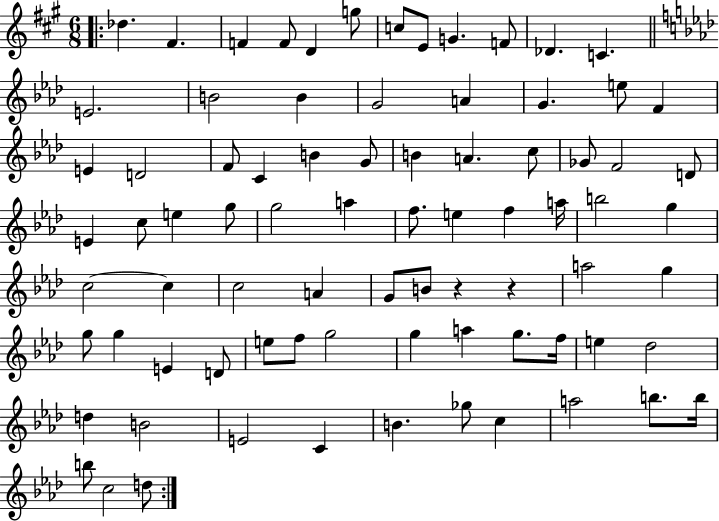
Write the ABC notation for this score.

X:1
T:
M:6/8
L:1/8
K:A
|: _d3 F3 | =F2 =F D2 =g | =c E =G3 =F | _D3 =C3 ||
K:Ab
=E6 | =B4 =B2 | G4 =A2 | G3 =e F2 |
=E2 =D4 | F C2 =B2 G | =B2 =A3 c | _G F4 =D |
=E2 c =e2 g | g4 =a2 | f3/2 =e2 f2 =a/2 | =b4 g2 |
c4- c2 | c4 =A2 | G =B z2 z2 | =a4 g2 |
g g2 =E2 =D | =e f g4 | g2 =a2 g3/2 f/2 | =e2 d4 |
=d2 =B4 | =E4 C2 | =B3 _g c2 | =a4 =b3/2 =b/2 |
=b c4 =d :|